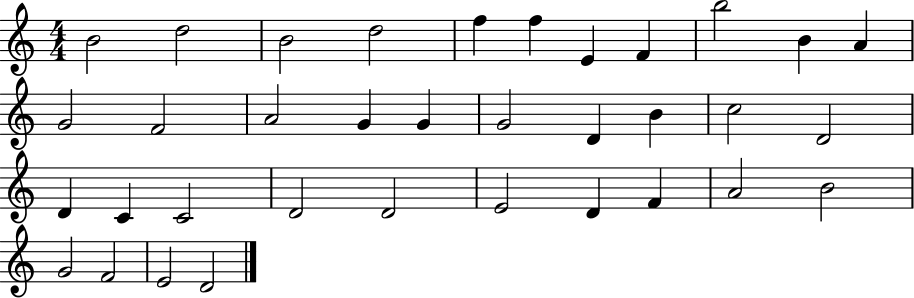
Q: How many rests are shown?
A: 0